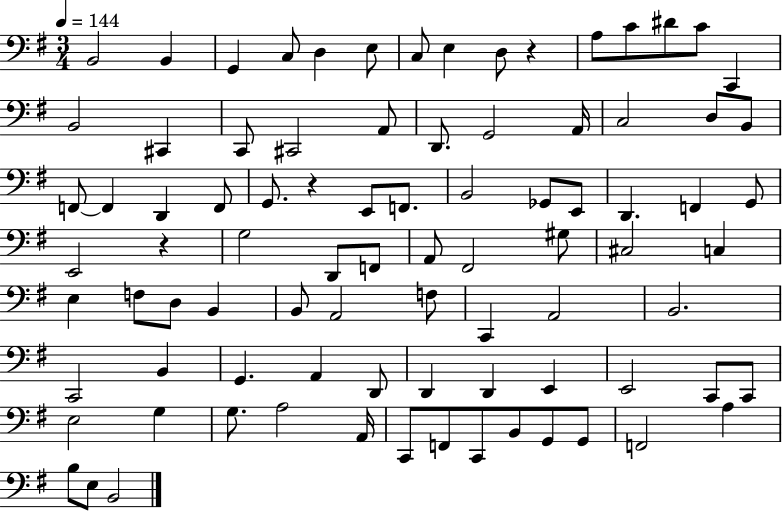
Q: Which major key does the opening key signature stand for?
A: G major